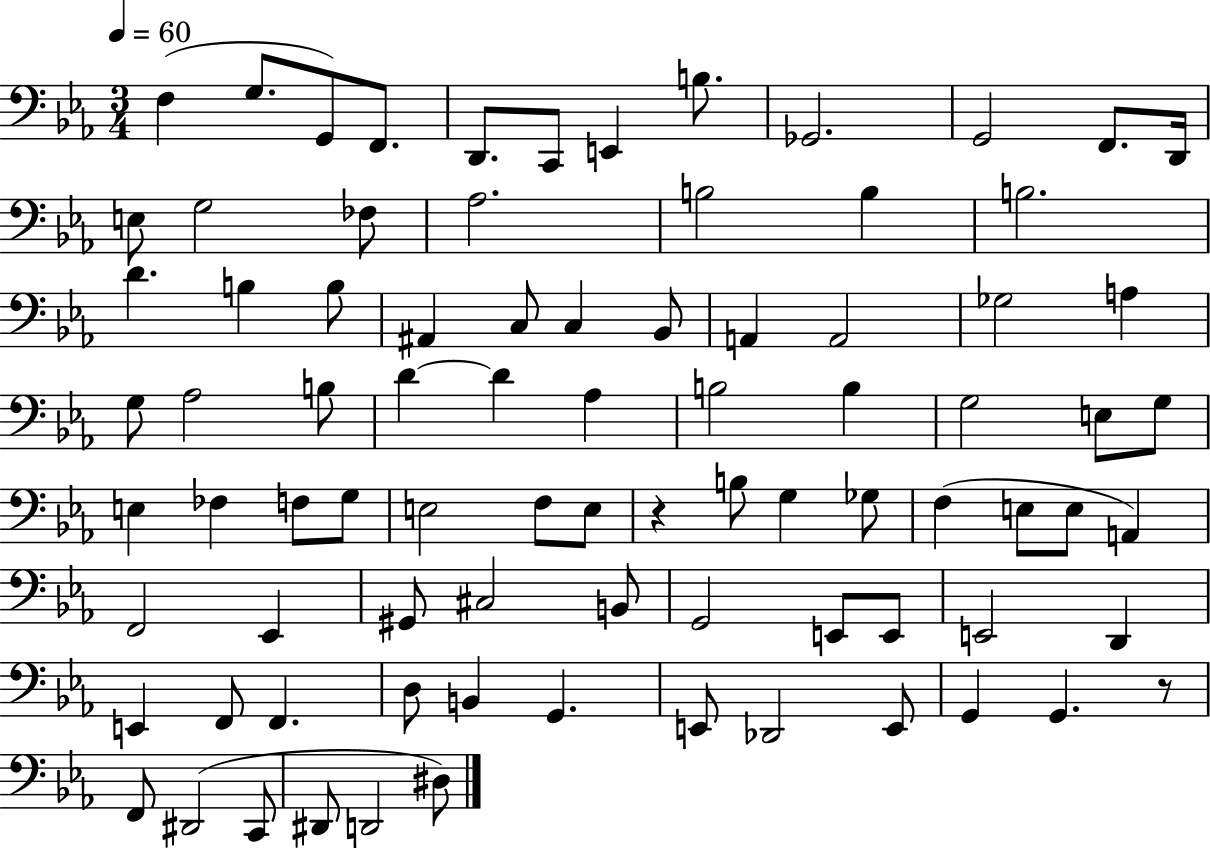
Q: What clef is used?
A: bass